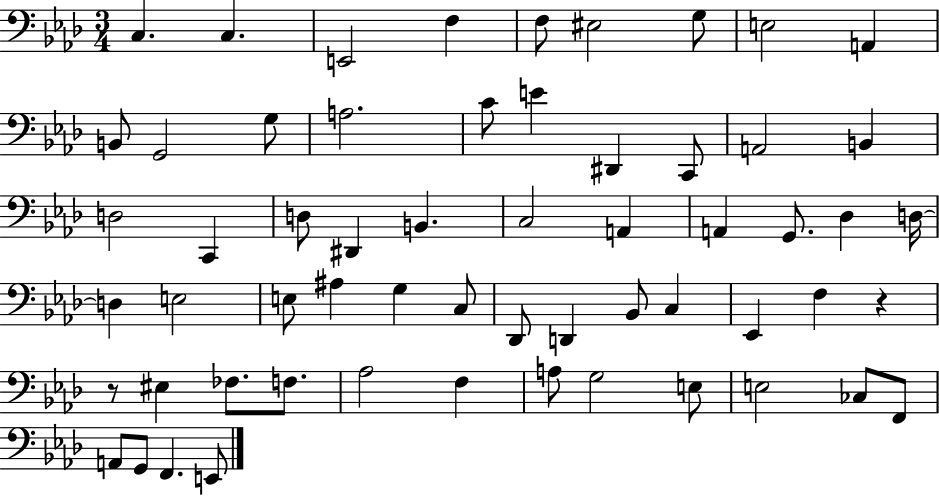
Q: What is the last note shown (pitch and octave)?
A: E2